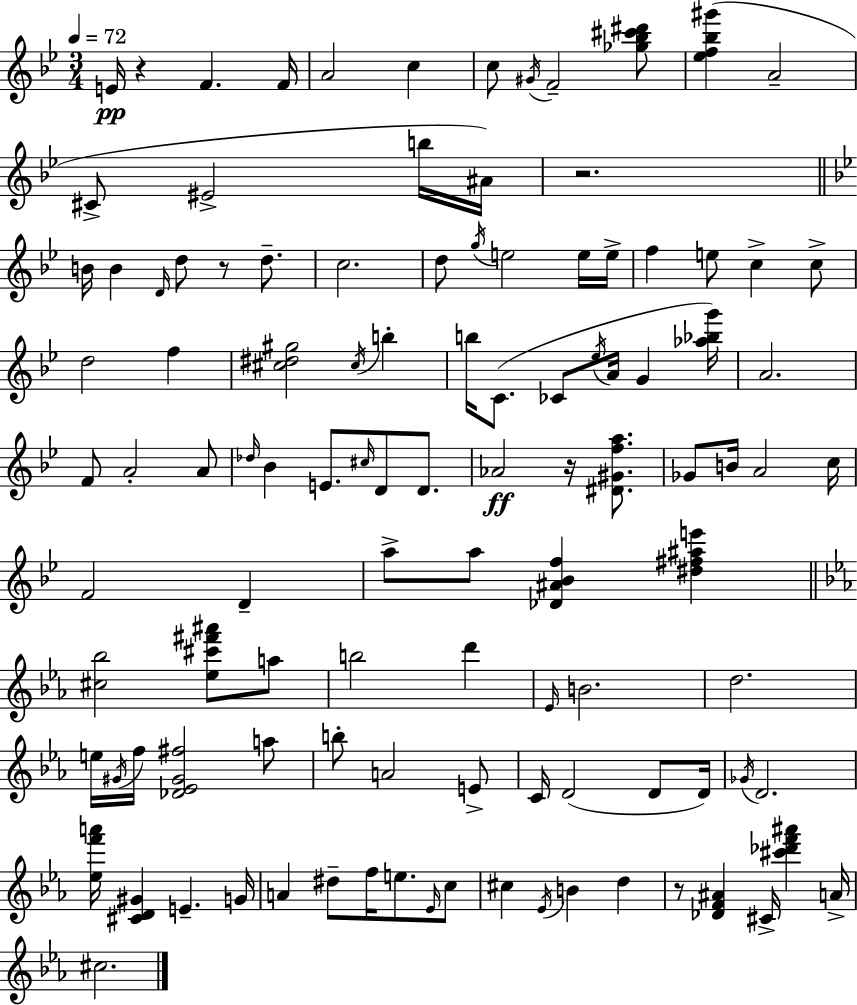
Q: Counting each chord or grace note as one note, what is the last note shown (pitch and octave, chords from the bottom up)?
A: C#5